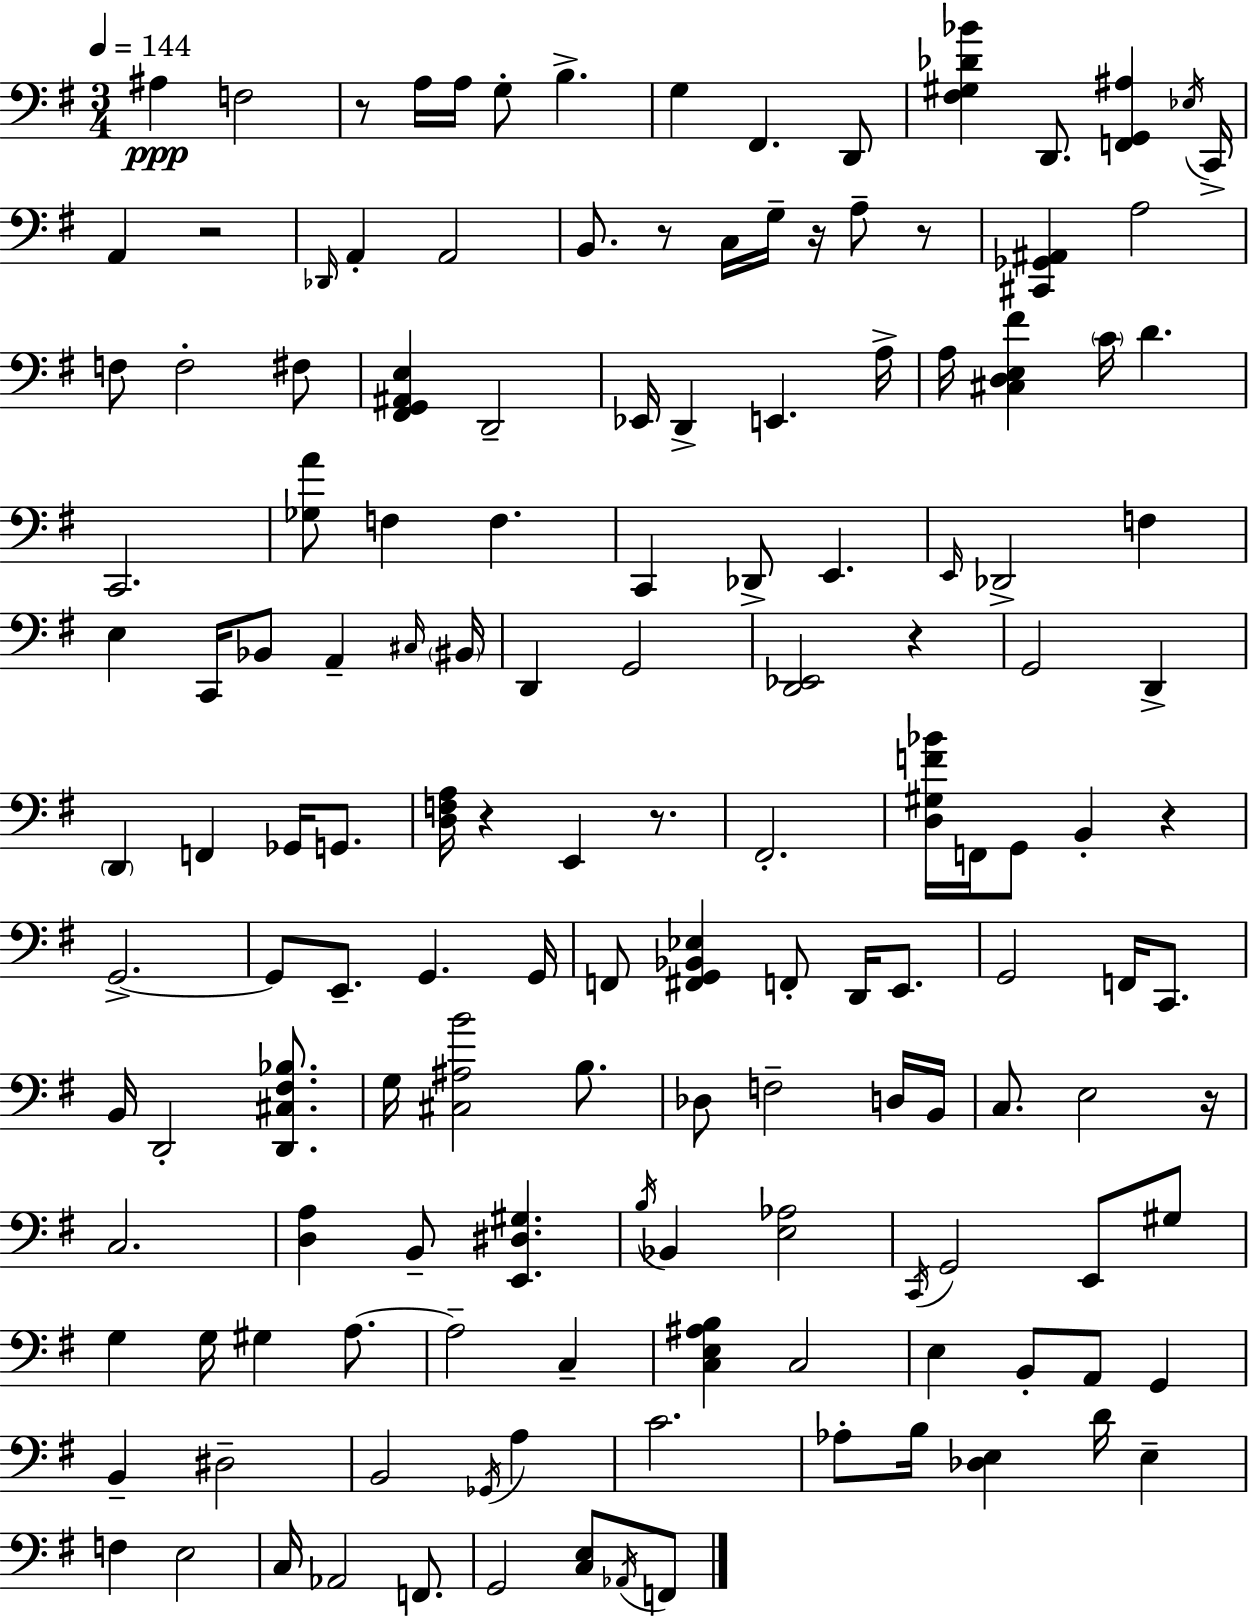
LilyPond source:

{
  \clef bass
  \numericTimeSignature
  \time 3/4
  \key e \minor
  \tempo 4 = 144
  ais4\ppp f2 | r8 a16 a16 g8-. b4.-> | g4 fis,4. d,8 | <fis gis des' bes'>4 d,8. <f, g, ais>4 \acciaccatura { ees16 } c,16-> | \break a,4 r2 | \grace { des,16 } a,4-. a,2 | b,8. r8 c16 g16-- r16 a8-- r8 | <cis, ges, ais,>4 a2 | \break f8 f2-. fis8 | <fis, g, ais, e>4 d,2-- | ees,16 d,4-> e,4. a16-> | a16 <cis d e fis'>4 \parenthesize c'16 d'4. | \break c,2. | <ges a'>8 f4 f4. | c,4 des,8-> e,4. | \grace { e,16 } des,2-> f4 | \break e4 c,16 bes,8 a,4-- \grace { cis16 } \parenthesize bis,16 | d,4 g,2 | <d, ees,>2 r4 | g,2 d,4-> | \break \parenthesize d,4 f,4 ges,16 g,8. | <d f a>16 r4 e,4 r8. | fis,2.-. | <d gis f' bes'>16 f,16 g,8 b,4-. r4 | \break g,2.->~ | g,8 e,8.-- g,4. g,16 | f,8 <fis, g, bes, ees>4 f,8-. d,16 e,8. | g,2 f,16 c,8. | \break b,16 d,2-. <d, cis fis bes>8. | g16 <cis ais b'>2 b8. | des8 f2-- d16 b,16 | c8. e2 r16 | \break c2. | <d a>4 b,8-- <e, dis gis>4. | \acciaccatura { b16 } bes,4 <e aes>2 | \acciaccatura { c,16 } g,2 e,8 gis8 | \break g4 g16 gis4 a8.~ | a2-- c4-- | <c e ais b>4 c2 | e4 b,8-. a,8 g,4 | \break b,4-- dis2-- | b,2 \acciaccatura { ges,16 } a4 | c'2. | aes8-. b16 <des e>4 d'16 e4-- | \break f4 e2 | c16 aes,2 f,8. | g,2 <c e>8 \acciaccatura { aes,16 } f,8 | \bar "|."
}